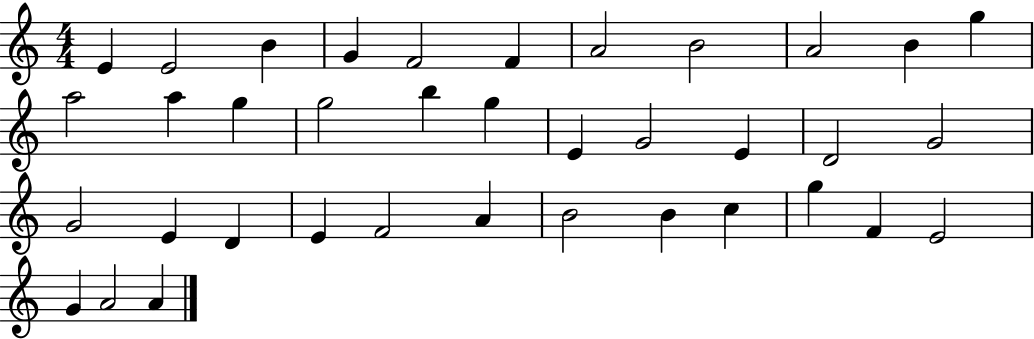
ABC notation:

X:1
T:
M:4/4
L:1/8
K:C
E2 E4 B2 | G2 F4 F2 | A4 B4 | A4 B2 g2 |
a4 a2 g2 | g4 b2 g2 | E2 G4 E2 | D4 G4 |
G4 E2 D2 | E2 F4 A2 | B4 B2 c2 | g2 F2 E4 |
G2 A4 A2 |]